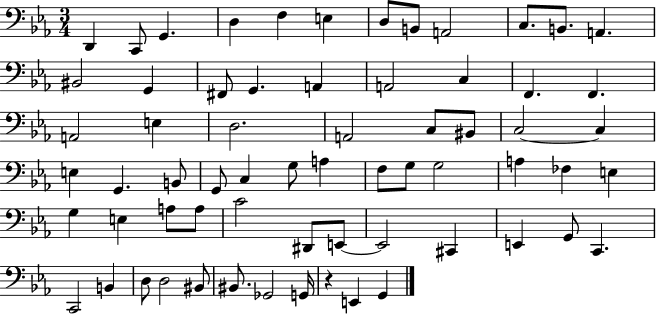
X:1
T:
M:3/4
L:1/8
K:Eb clef=bass
D,,2 C,, G,,3 | D,2 F,2 =E,2 | D, =B,, =A,,4 | C,3/2 =B,,3/2 =A,,3 |
^B,,4 G,,2 | ^F,, G,,3 =A,,2 | =A,,4 C,2 | F,,3 F,,3 |
=A,,4 =E,2 | D,6 | =A,,4 C, ^B,, | C,4- C,2 |
=E,2 G,,3 =B,, | G,, C,2 G, =A,2 | F, G, G,4 | =A,2 _F,2 =E,2 |
G,2 =E,2 =A, =A, | C4 ^D,, =E,,- | =E,,4 ^C,,2 | =E,,2 G,, C,,3 |
C,,4 =B,,2 | D, D,4 ^B,, | ^B,,3/2 _G,,4 =G,,/2 | z2 =E,,2 G,,2 |]